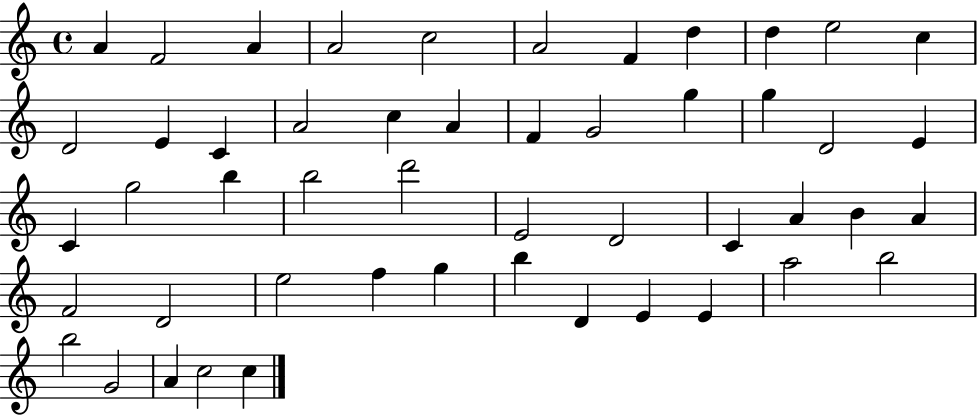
A4/q F4/h A4/q A4/h C5/h A4/h F4/q D5/q D5/q E5/h C5/q D4/h E4/q C4/q A4/h C5/q A4/q F4/q G4/h G5/q G5/q D4/h E4/q C4/q G5/h B5/q B5/h D6/h E4/h D4/h C4/q A4/q B4/q A4/q F4/h D4/h E5/h F5/q G5/q B5/q D4/q E4/q E4/q A5/h B5/h B5/h G4/h A4/q C5/h C5/q